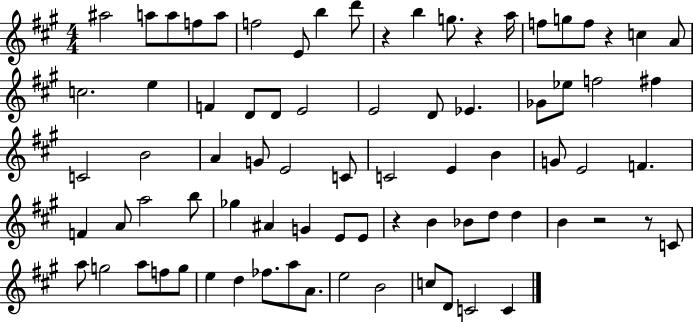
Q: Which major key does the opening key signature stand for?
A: A major